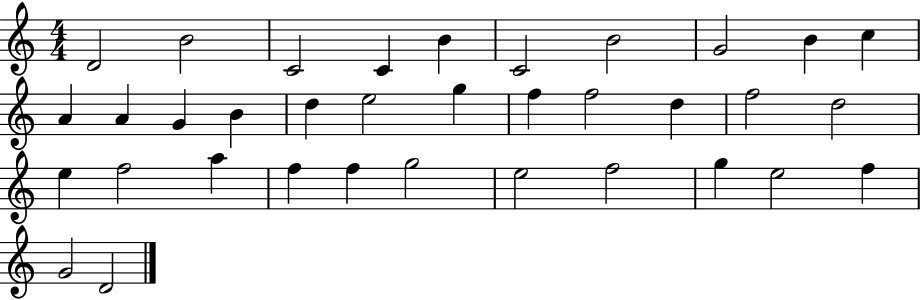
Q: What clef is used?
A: treble